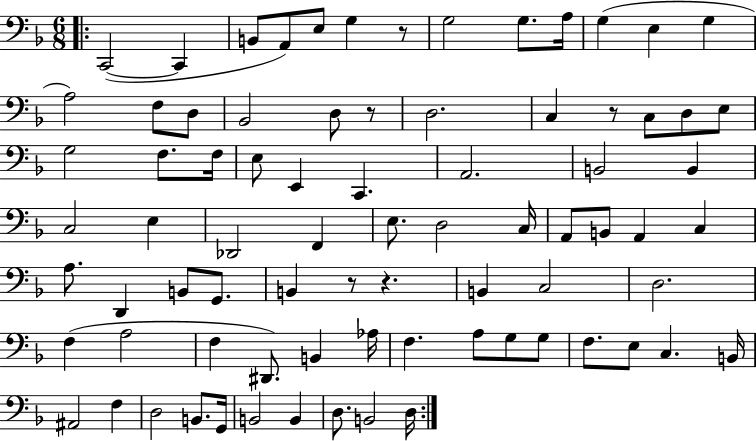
C2/h C2/q B2/e A2/e E3/e G3/q R/e G3/h G3/e. A3/s G3/q E3/q G3/q A3/h F3/e D3/e Bb2/h D3/e R/e D3/h. C3/q R/e C3/e D3/e E3/e G3/h F3/e. F3/s E3/e E2/q C2/q. A2/h. B2/h B2/q C3/h E3/q Db2/h F2/q E3/e. D3/h C3/s A2/e B2/e A2/q C3/q A3/e. D2/q B2/e G2/e. B2/q R/e R/q. B2/q C3/h D3/h. F3/q A3/h F3/q D#2/e. B2/q Ab3/s F3/q. A3/e G3/e G3/e F3/e. E3/e C3/q. B2/s A#2/h F3/q D3/h B2/e. G2/s B2/h B2/q D3/e. B2/h D3/s